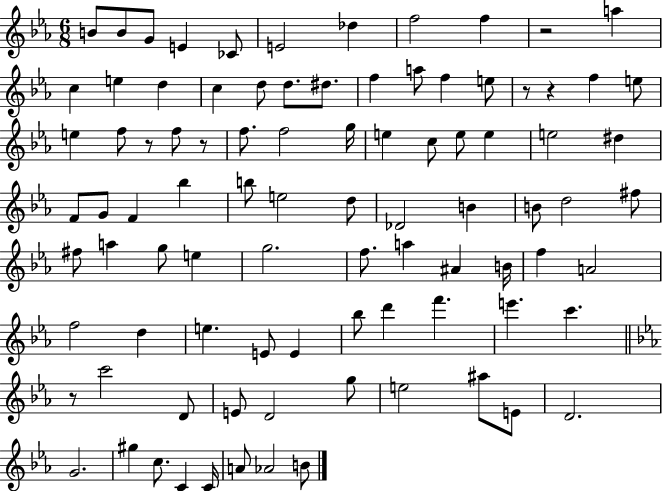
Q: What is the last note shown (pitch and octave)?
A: B4